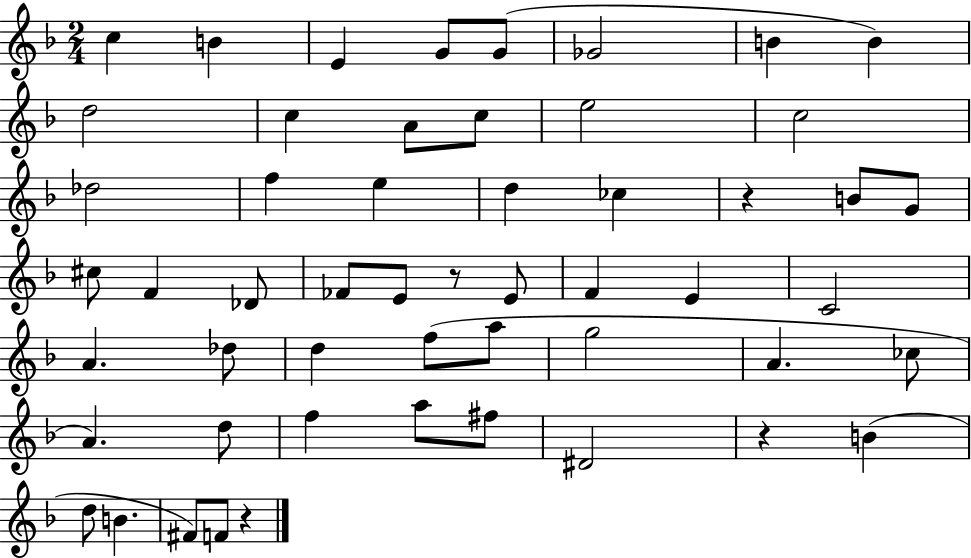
X:1
T:
M:2/4
L:1/8
K:F
c2 =B2 | E2 G (G | _G4 | =B2 =B2) |
d4 | c2 A c | e4 | c4 |
_d4 | f2 e2 | d2 _c2 | z2 =B G |
^c F2 _D | _F E z E | F2 E2 | C4 |
A3 _d | d2 (f a | g4 | A3 _c |
A3) d | f2 a ^f | ^D4 | z2 (=B2 |
d =B3 | ^F) =F z2 |]